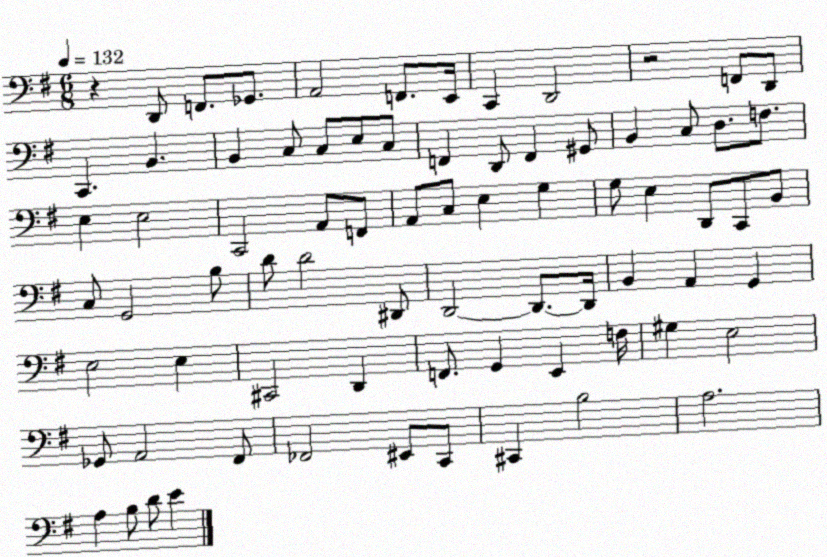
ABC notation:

X:1
T:
M:6/8
L:1/8
Q:1/4=132
K:G clef=bass
z2 D,, =F,,3/2 _G,,3/2 | A,,4 =F,,3/2 E,,/2 | C,,2 D,,4 | z4 =F,, D,, |
C,,3 B,,3 | B,,2 C, C, E, C, | =F,,2 D,, =F,,2 ^G,, | B,,2 C, D,3/2 =F,3/2 |
E,2 E,4 | C,,4 A,, =F,, | A,, C, E,2 G,2 | G, E,2 D,, C,, B,, |
C, G,,4 B, | D D4 ^D,, | D,,4- D,,3/2- D,,/2 | B,,2 A,,2 G,,2 |
E,4 E,2 | ^C,,4 D,,2 | =F,,3/2 G,,2 E,,2 =F,/2 | ^G,2 E,4 |
_G,, A,,4 F,, | _F,,4 ^E,, C,, | ^C,,2 B,4 | A,6 |
A,2 B, D E2 |]